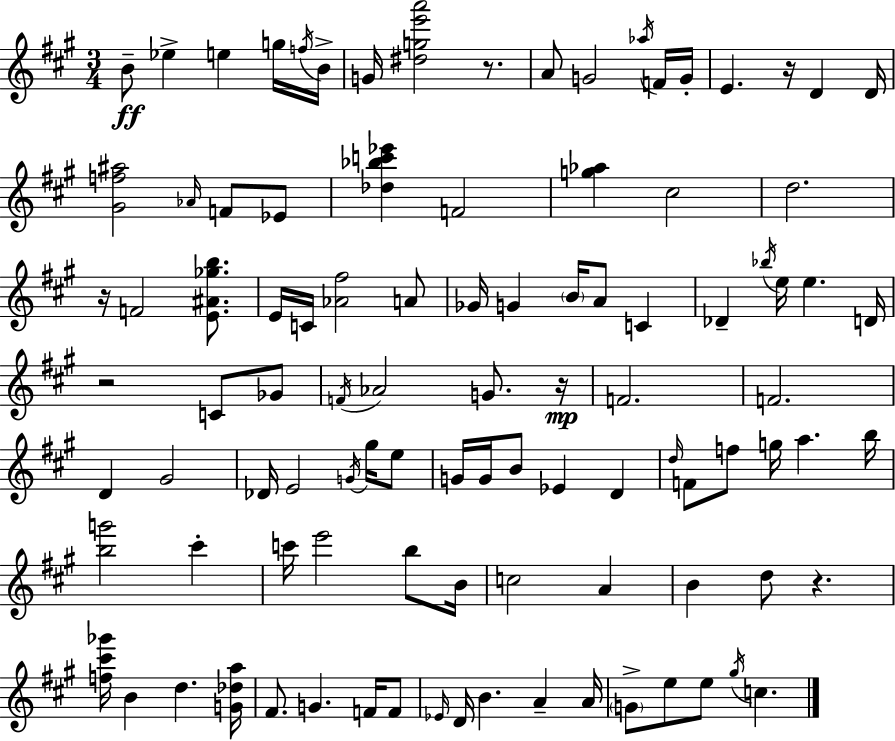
B4/e Eb5/q E5/q G5/s {F5/s} B4/s G4/s [D#5,G5,E6,A6]/h R/e. A4/e G4/h {Ab5/s} F4/s G4/s E4/q. R/s D4/q D4/s [G#4,F5,A#5]/h {Ab4/s} F4/e Eb4/e [Db5,Bb5,C6,Eb6]/q F4/h [G5,Ab5]/q C#5/h D5/h. R/s F4/h [E4,A#4,Gb5,B5]/e. E4/s C4/s [Ab4,F#5]/h A4/e Gb4/s G4/q B4/s A4/e C4/q Db4/q {Bb5/s} E5/s E5/q. D4/s R/h C4/e Gb4/e {F4/s} Ab4/h G4/e. R/s F4/h. F4/h. D4/q G#4/h Db4/s E4/h {G4/s} G#5/s E5/e G4/s G4/s B4/e Eb4/q D4/q {D5/s} F4/e F5/e G5/s A5/q. B5/s [B5,G6]/h C#6/q C6/s E6/h B5/e B4/s C5/h A4/q B4/q D5/e R/q. [F5,C#6,Gb6]/s B4/q D5/q. [G4,Db5,A5]/s F#4/e. G4/q. F4/s F4/e {Eb4/s} D4/s B4/q. A4/q A4/s G4/e E5/e E5/e {G#5/s} C5/q.